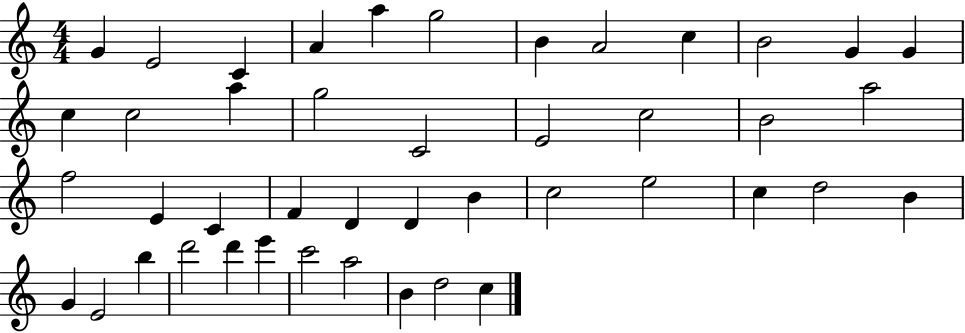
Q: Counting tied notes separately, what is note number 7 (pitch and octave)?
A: B4